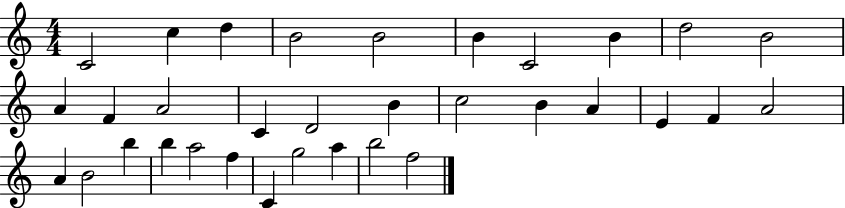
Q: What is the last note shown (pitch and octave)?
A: F5